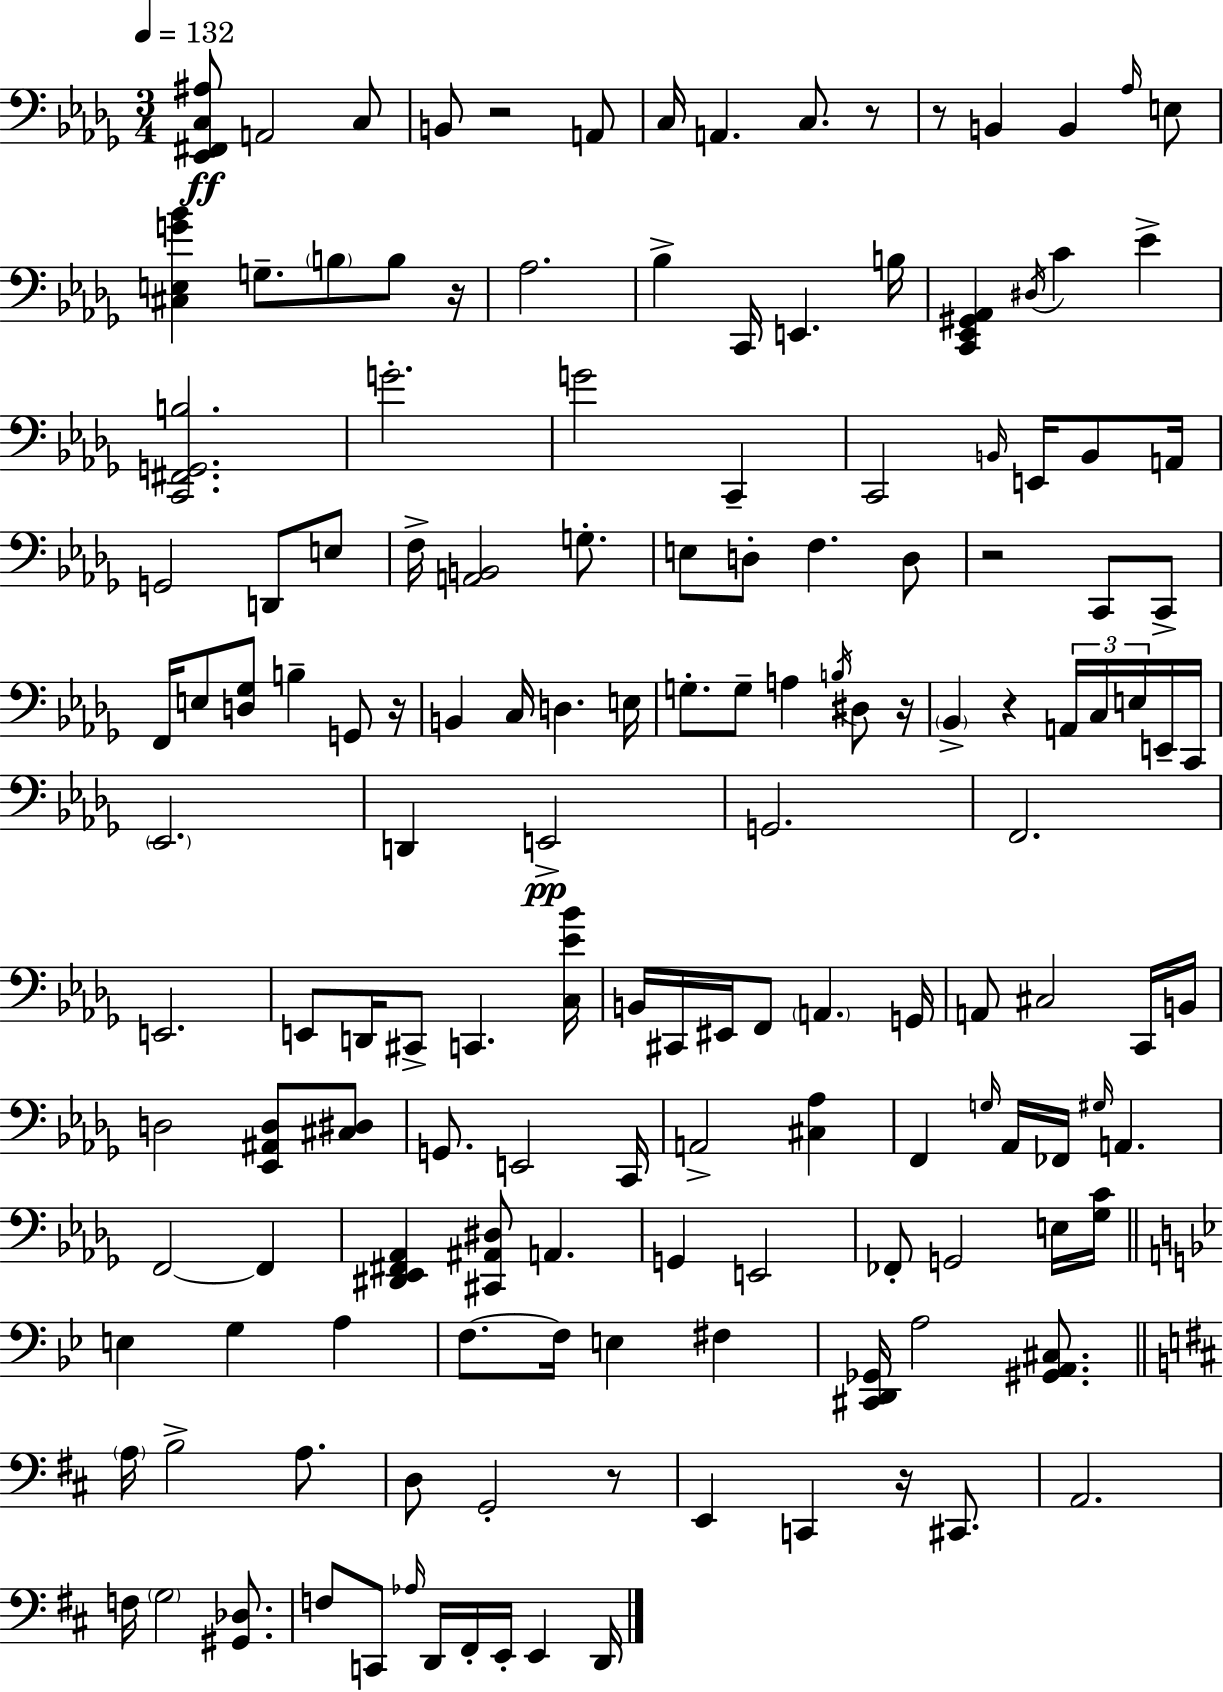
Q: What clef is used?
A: bass